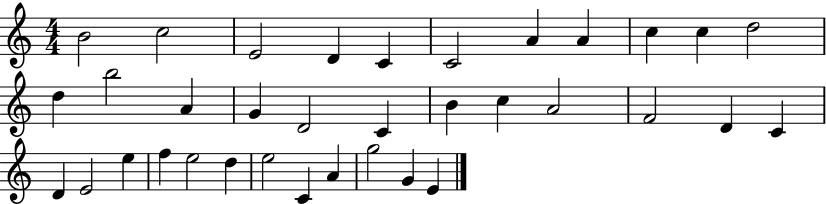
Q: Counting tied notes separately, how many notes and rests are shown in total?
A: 35